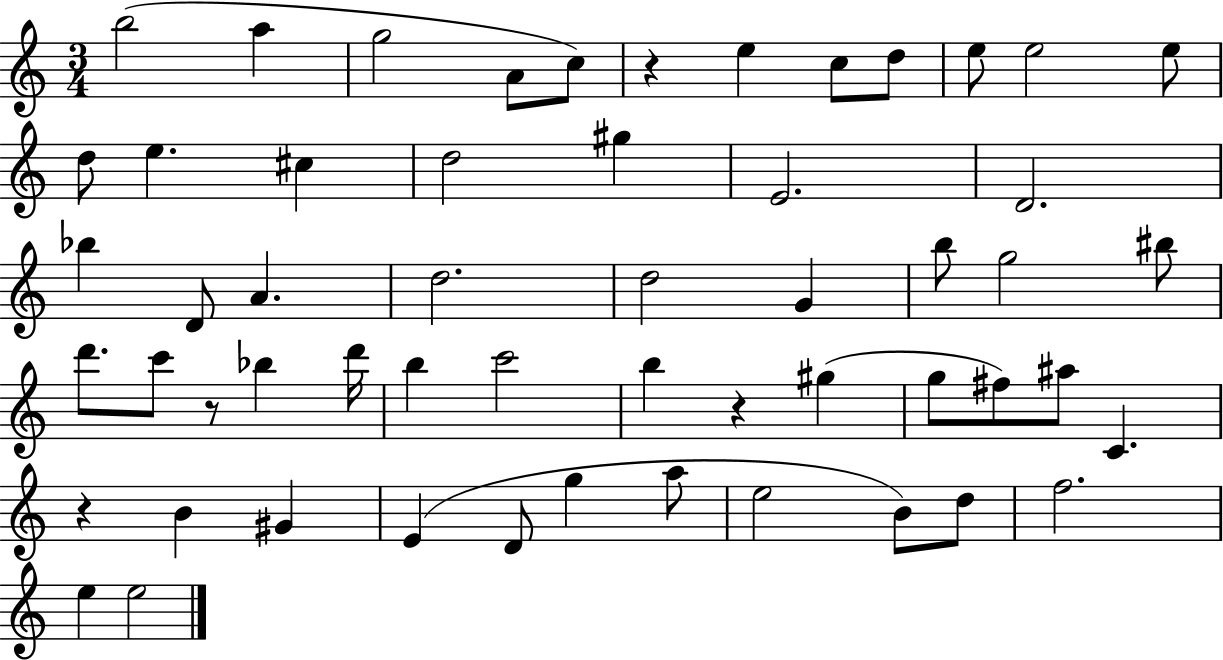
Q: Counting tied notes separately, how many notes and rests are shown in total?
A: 55